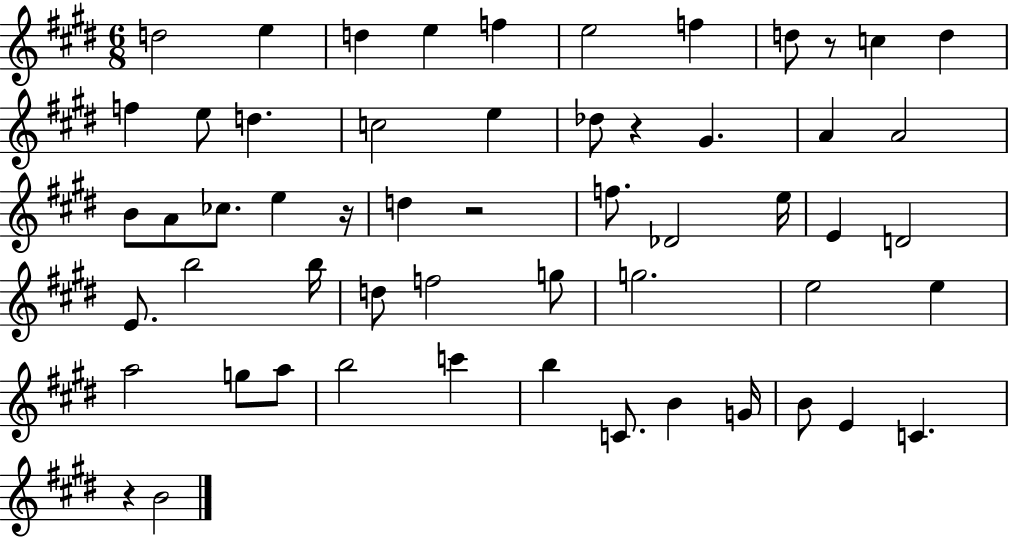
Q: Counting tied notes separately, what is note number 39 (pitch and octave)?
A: A5